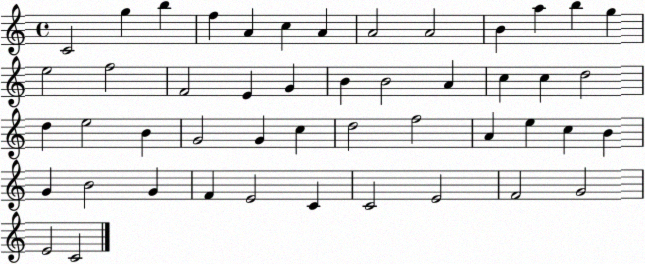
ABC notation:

X:1
T:
M:C
L:1/8
K:C
C4 g2 b2 | f2 A2 c2 A2 | A4 A4 | B2 a2 b2 g2 |
e4 f4 | F4 E2 G2 | B2 B4 A2 | c2 c2 d4 |
d2 e4 B2 | G4 G2 c2 | d4 f4 | A2 e2 c2 B2 |
G2 B4 G2 | F2 E4 C2 | C4 E4 | F4 G4 |
E4 C4 |]